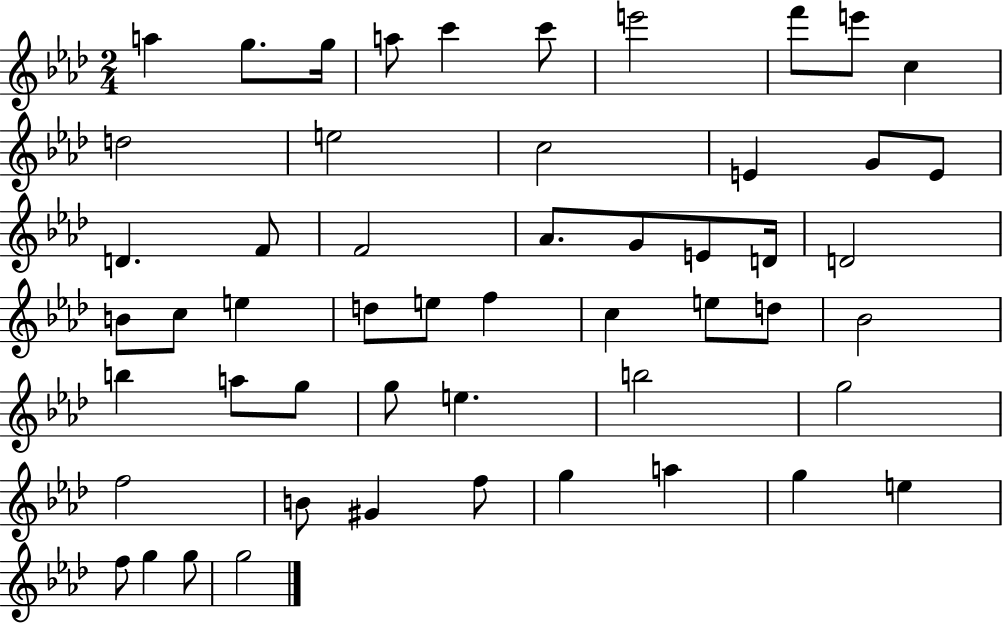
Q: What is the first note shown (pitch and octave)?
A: A5